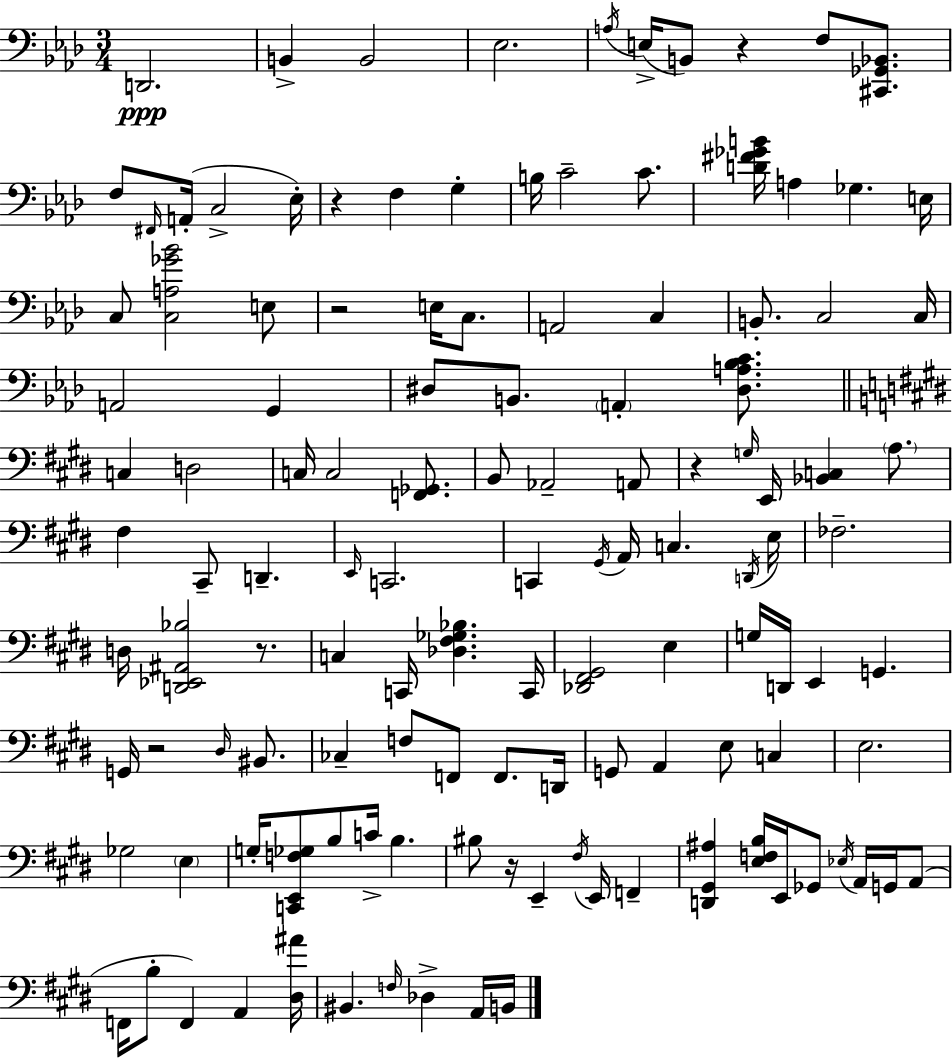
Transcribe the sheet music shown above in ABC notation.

X:1
T:
M:3/4
L:1/8
K:Ab clef=bass
!ppp!=D,,6 | !accent!=B,,2 =B,,4 | E,6 | {/=A,/2} (!accent!=E,/2 =B,,) z2 F, [^C,,_G,,_B,,]3/2 |
F, {^F,,/2} (.=A,,/2 !accent!C,4 .E,/2) | z2 F,2 .G,2 | =B,/2 !tenuto!C4 C3/2 | [=D^F_G=B]/2 =A,2 _G,3 =E,/2 |
C, [C,=A,_GB]4 =E, | z4 =E,/2 C,3/2 | =A,,4 C,2 | .=B,,3/2 C,4 C,/2 |
=A,,4 G,,2 | ^D, =B,,3/2 .=A,,2 [^D,=A,_B,C]3/2 ||
K:E clef=bass
=C,2 =D,4 | =C,/2 =C,4 [=F,,_G,,]3/2 | B,, !tenuto!_A,,4 =A,, | z2 {=G,/2} E,,/2 [_B,,=C,]2 A,3/2 |
F,2 !tenuto!C,, !tenuto!=D,,3 | {E,,/2} =C,,6 | =C,,2 {/G,,/2} A,,/2 =C,3 {/=D,,/2} E,/2 | !tenuto!_F,6 |
=D,/2 [=D,,_E,,^A,,_B,]4 z3/2 | =C,2 =C,,/2 [_D,F,_G,_B,]3 =C,,/2 | [_D,,F,,G,,]4 E,2 | =G,/2 =D,,/2 E,,2 =G,,3 |
=G,,/2 z4 {D,/2} ^B,,3/2 | !tenuto!_C,2 =F, =F,, =F,,3/2 =D,,/2 | =G,, A,,2 E, =C,2 | E,6 |
_G,4 E,2 | .=G,/2 [=C,,E,,=F,_G,] B, !accent!=C/2 B,3 | ^B, z/2 !tenuto!E,,2 {/F,/2} E,,/2 !tenuto!=F,,2 | [=D,,G,,^A,]2 [E,=F,B,]/2 E,,/2 _G,, {/_E,/2} =A,,/2 =G,,/2 (=A,, |
=F,,/2 .B, =F,,2) A,,2 [D,^A]/2 | ^B,,3 {=F,/2} !accent!_D,2 A,,/2 =B,,/2 |]